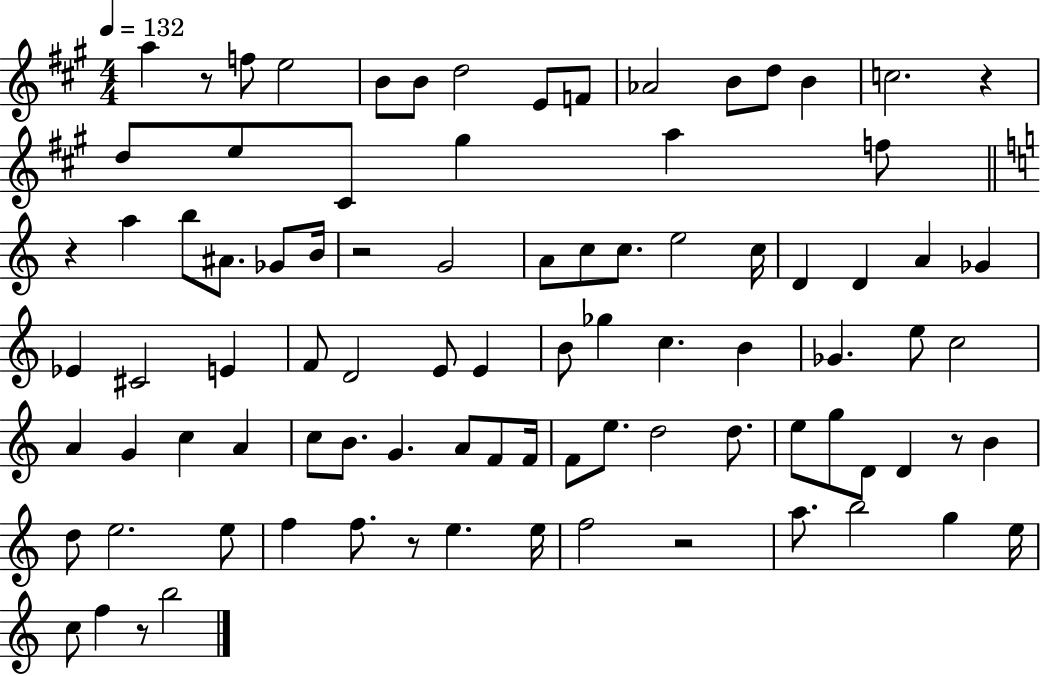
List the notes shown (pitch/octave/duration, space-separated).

A5/q R/e F5/e E5/h B4/e B4/e D5/h E4/e F4/e Ab4/h B4/e D5/e B4/q C5/h. R/q D5/e E5/e C#4/e G#5/q A5/q F5/e R/q A5/q B5/e A#4/e. Gb4/e B4/s R/h G4/h A4/e C5/e C5/e. E5/h C5/s D4/q D4/q A4/q Gb4/q Eb4/q C#4/h E4/q F4/e D4/h E4/e E4/q B4/e Gb5/q C5/q. B4/q Gb4/q. E5/e C5/h A4/q G4/q C5/q A4/q C5/e B4/e. G4/q. A4/e F4/e F4/s F4/e E5/e. D5/h D5/e. E5/e G5/e D4/e D4/q R/e B4/q D5/e E5/h. E5/e F5/q F5/e. R/e E5/q. E5/s F5/h R/h A5/e. B5/h G5/q E5/s C5/e F5/q R/e B5/h